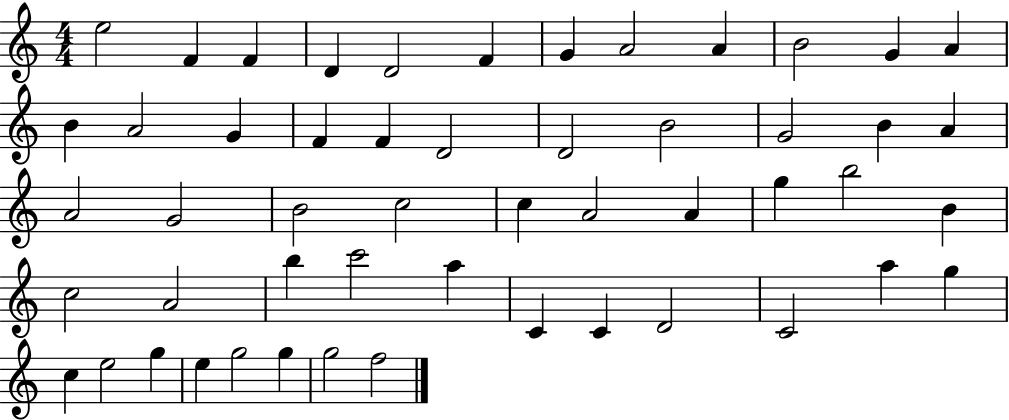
X:1
T:
M:4/4
L:1/8
K:C
e4 F2 F2 | D2 D4 F2 | G2 A4 A2 | B4 G2 A2 |
B2 A4 G2 | F2 F2 D4 | D4 B4 | G4 B2 A2 |
A4 G4 | B4 c4 | c2 A4 A2 | g2 b4 B2 |
c4 A4 | b2 c'4 a2 | C2 C2 D4 | C4 a2 g2 |
c2 e4 g2 | e2 g4 g2 | g4 f4 |]